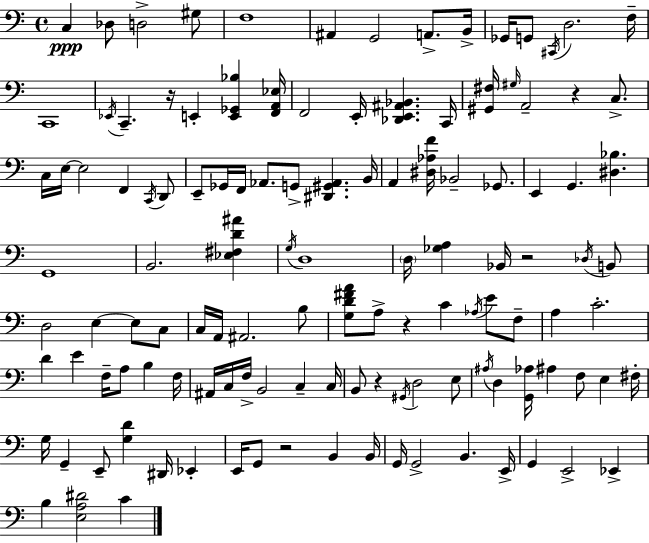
C3/q Db3/e D3/h G#3/e F3/w A#2/q G2/h A2/e. B2/s Gb2/s G2/e {C#2/s} D3/h. F3/s C2/w {Eb2/s} C2/q. R/s E2/q [E2,Gb2,Bb3]/q [F2,A2,Eb3]/s F2/h E2/s [Db2,E2,A#2,Bb2]/q. C2/s [G#2,F#3]/s {G#3/s} A2/h R/q C3/e. C3/s E3/s E3/h F2/q {C2/s} D2/e E2/e Gb2/s F2/s Ab2/e. G2/e [D#2,G#2,Ab2]/q. B2/s A2/q [D#3,Ab3,F4]/s Bb2/h Gb2/e. E2/q G2/q. [D#3,Bb3]/q. G2/w B2/h. [Eb3,F#3,D4,A#4]/q {G3/s} D3/w D3/s [Gb3,A3]/q Bb2/s R/h {Db3/s} B2/e D3/h E3/q E3/e C3/e C3/s A2/s A#2/h. B3/e [G3,D4,F#4,A4]/e A3/e R/q C4/q {Ab3/s} E4/e F3/e A3/q C4/h. D4/q E4/q F3/s A3/e B3/q F3/s A#2/s C3/s F3/s B2/h C3/q C3/s B2/e R/q {G#2/s} D3/h E3/e {A#3/s} D3/q [G2,Ab3]/s A#3/q F3/e E3/q F#3/s G3/s G2/q E2/e [G3,D4]/q D#2/s Eb2/q E2/s G2/e R/h B2/q B2/s G2/s G2/h B2/q. E2/s G2/q E2/h Eb2/q B3/q [E3,A3,D#4]/h C4/q